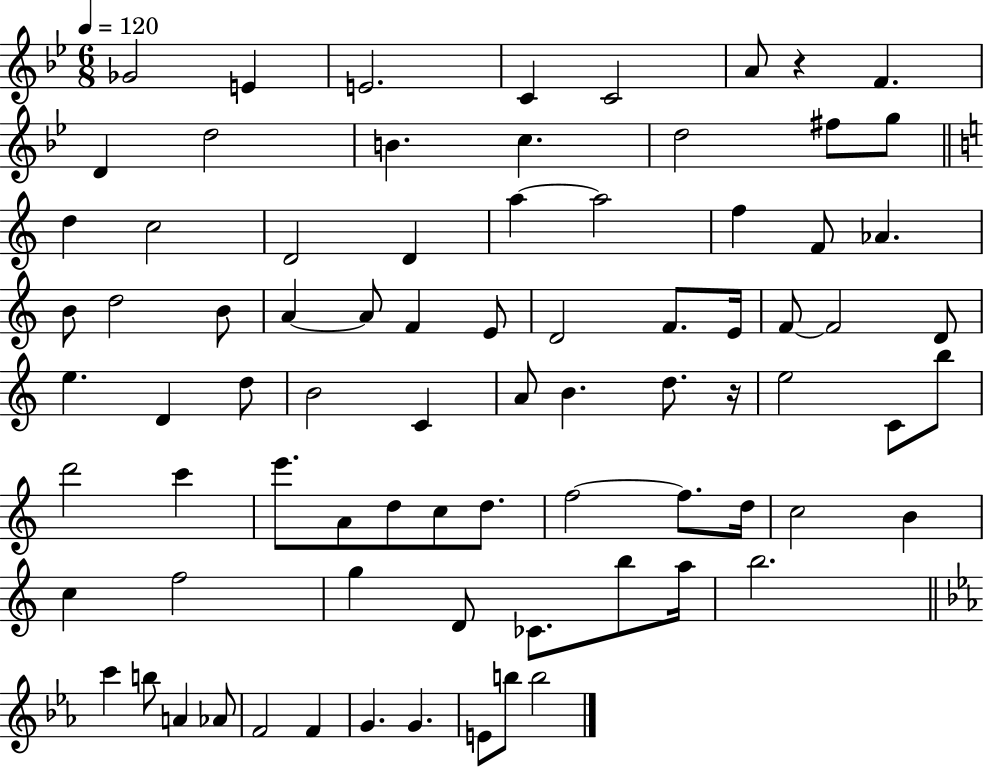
X:1
T:
M:6/8
L:1/8
Q:1/4=120
K:Bb
_G4 =E2 | =E6 | C2 C4 | A z2 F3 |
D2 d4 | =B3 c3 | d4 ^f g ||
K:Am
d2 c4 | D4 D2 | a2- a4 | f2 F _A3 |
B d4 B | A2- A F2 E | D4 F3/2 E/2 | F- F4 D |
e3 D2 d | B4 C2 | A B3 d3/2 z/2 | e4 C b |
d'4 c'2 | e'3/2 A d c d3/2 | f4- f3/2 d/2 | c4 B2 |
c2 f4 | g2 D _C3/2 b a/2 | b6 ||
K:Eb
c'2 =b =A2 _A | F4 F2 | G3 G3 | =E =b =b4 |]